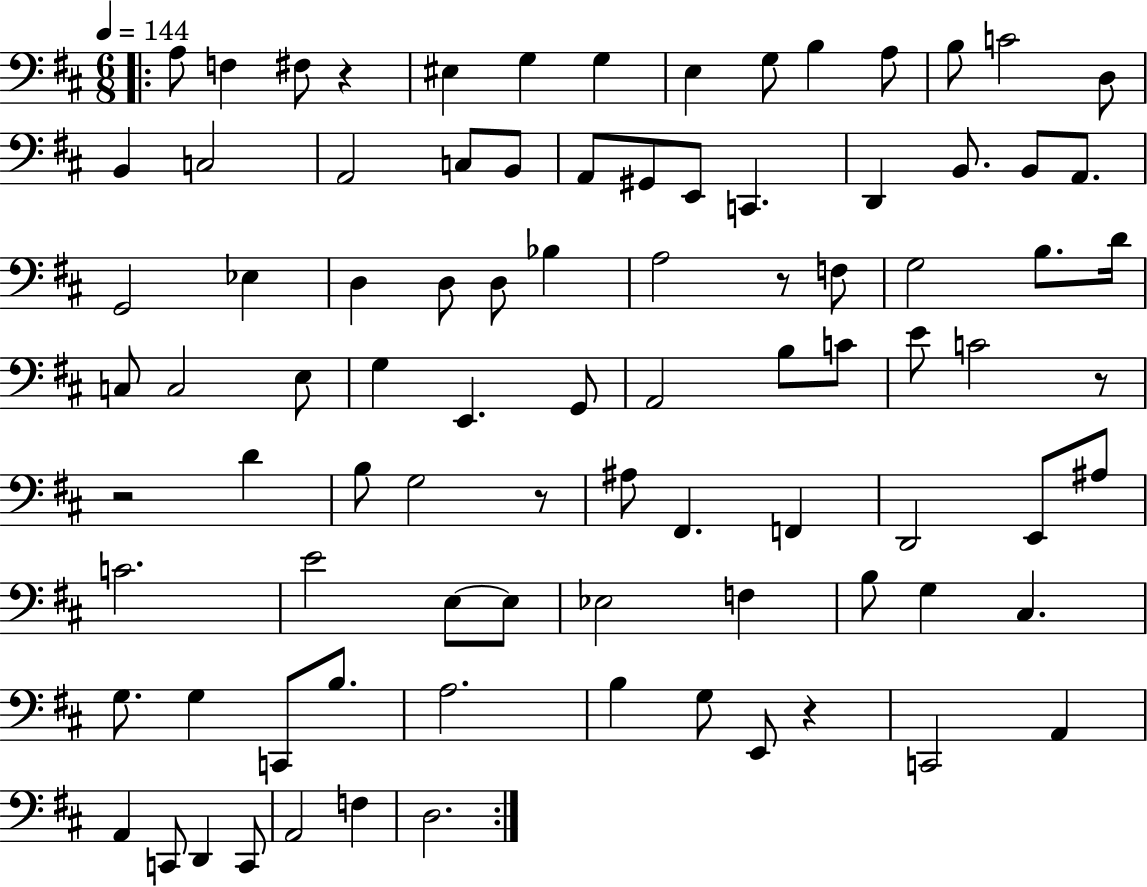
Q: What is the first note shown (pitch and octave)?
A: A3